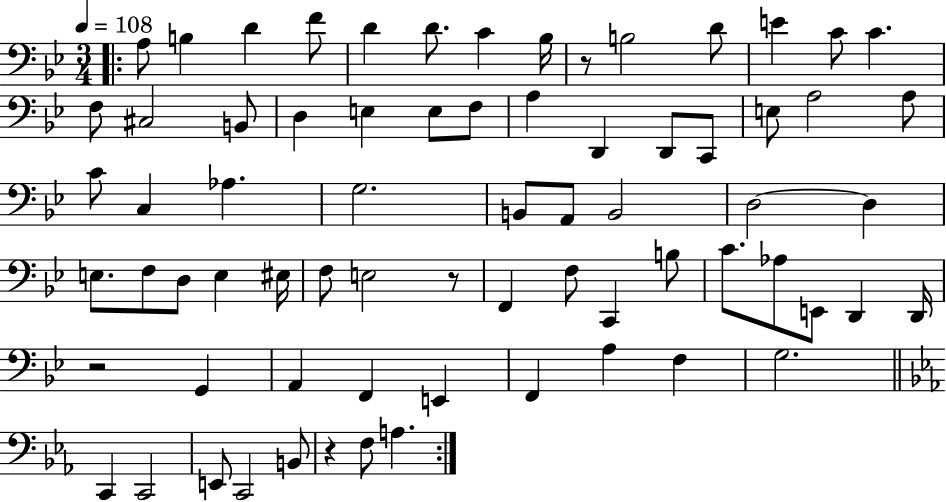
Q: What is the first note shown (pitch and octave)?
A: A3